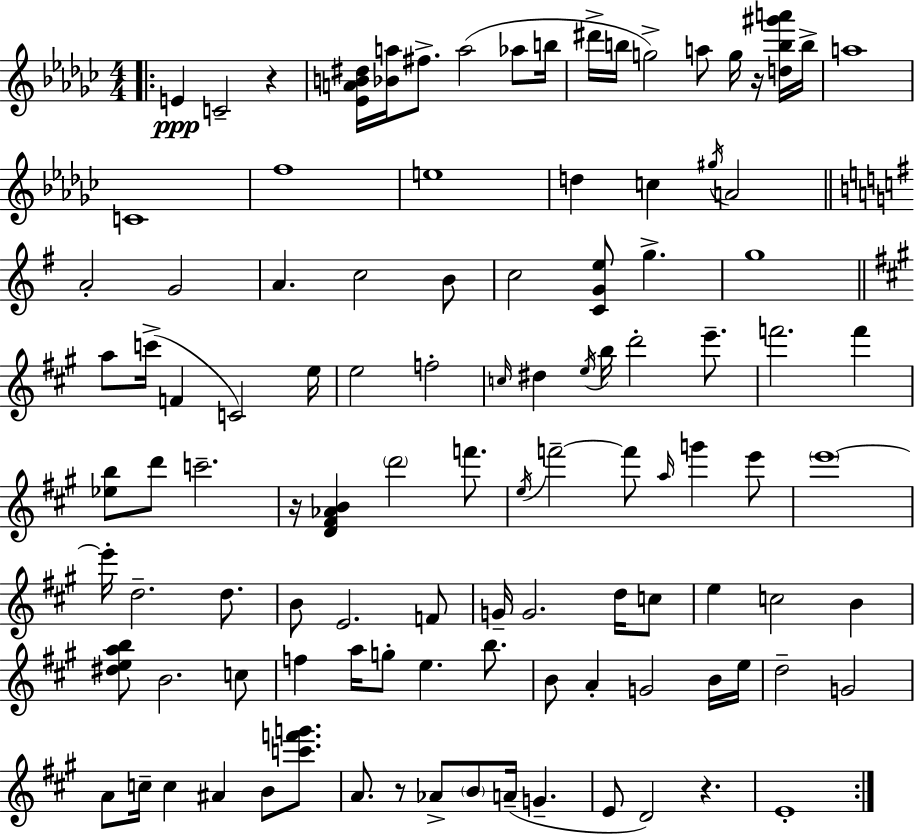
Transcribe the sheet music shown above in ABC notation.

X:1
T:
M:4/4
L:1/8
K:Ebm
|: !ppp!=E2 !tenuto!=C4 z2 | [E=A=B^d]/2 [_B=a]/2 !accent!^f3/2 (=a4 _a =b/2 | !accent!^d'/2 =b/2 !accent!=g4) =a =g/2 z/2 [=d=b^g'=a']/2 !accent!=b/2 | =a8 |
=C8 | f8 | =e8 | =d2 =c2 {/^g/2} =A4 ||
K:G
.A4 G4 | A3 c4 B | c4 [CGe] !accent!g3 | g8 ||
K:A
a (!accent!=c'/2 =F2 =C4) e/2 | e4 .=f4 | {=c/2} ^d2 {/e/2} b/2 .=d'4 !tenuto!e'3/2 | =f'6 =f'2 |
[_eb] d' !tenuto!=c'6 | z/2 [DF_AB]2 d'4 =f'3/2 | {/e/2} !tenuto!=f'4- =f' {a/2} =g'2 e' | e'8- |
.e'/2 !tenuto!d6 d3/2 | B E6 =F | !tenuto!=G/2 =G6 d/2 =c | e2 =c4 B2 |
[^deab] B6 =c | =f2 a/2 .=g e3 b3/2 | B .A2 =G4 B/2 e/2 | !tenuto!d4 =G4 |
A !tenuto!=c/2 =c2 ^A2 B [=c'=f'=g']3/2 | A3/2 z !accent!_A B (!tenuto!=A/2 !tenuto!=G3 | E D4) z3 | .E8 :|